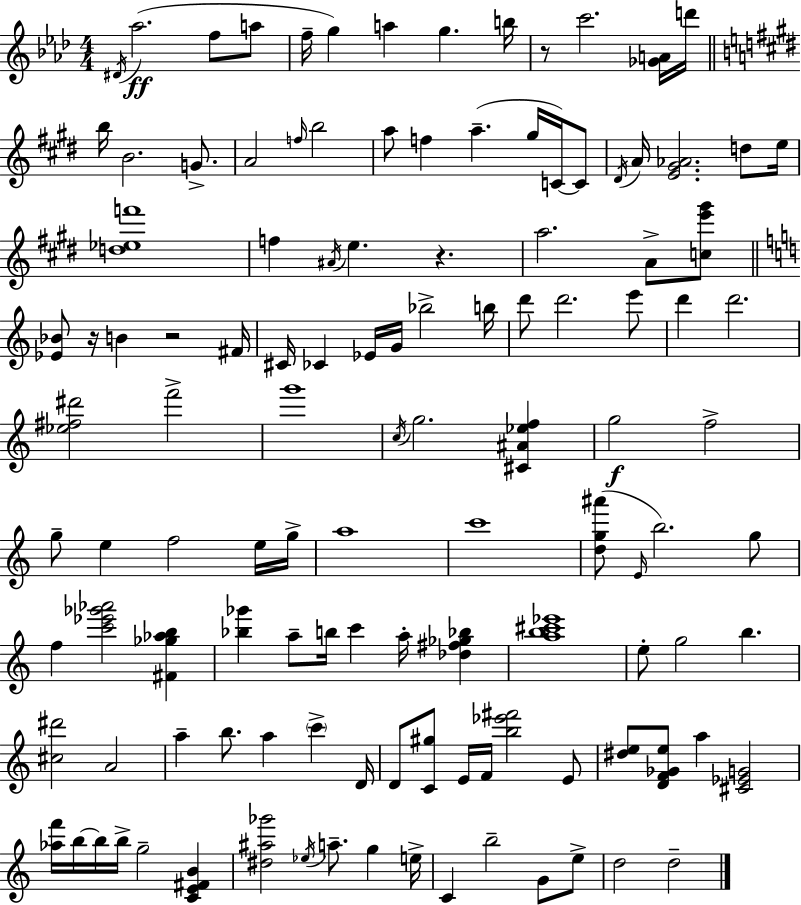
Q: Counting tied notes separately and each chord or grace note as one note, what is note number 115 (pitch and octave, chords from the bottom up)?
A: D5